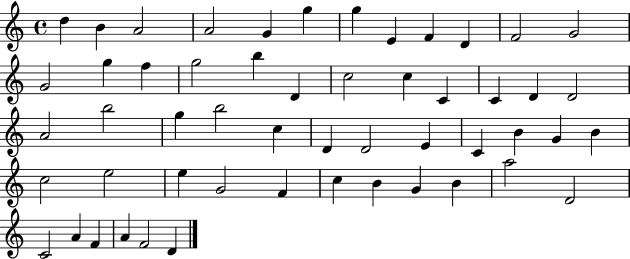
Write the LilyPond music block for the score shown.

{
  \clef treble
  \time 4/4
  \defaultTimeSignature
  \key c \major
  d''4 b'4 a'2 | a'2 g'4 g''4 | g''4 e'4 f'4 d'4 | f'2 g'2 | \break g'2 g''4 f''4 | g''2 b''4 d'4 | c''2 c''4 c'4 | c'4 d'4 d'2 | \break a'2 b''2 | g''4 b''2 c''4 | d'4 d'2 e'4 | c'4 b'4 g'4 b'4 | \break c''2 e''2 | e''4 g'2 f'4 | c''4 b'4 g'4 b'4 | a''2 d'2 | \break c'2 a'4 f'4 | a'4 f'2 d'4 | \bar "|."
}